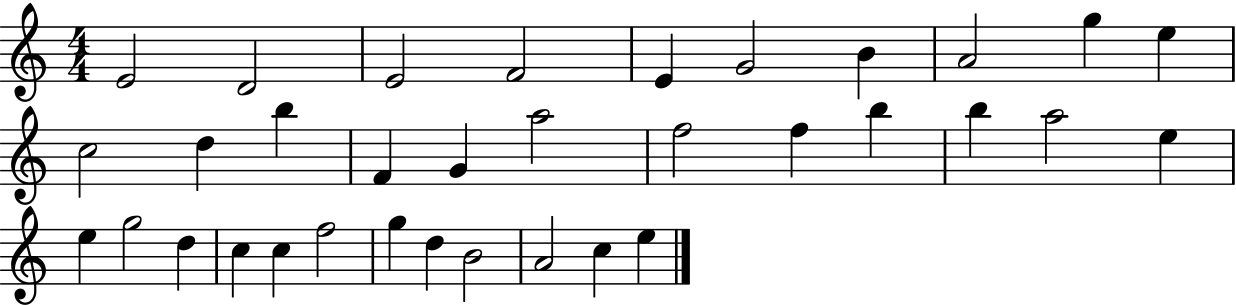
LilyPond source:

{
  \clef treble
  \numericTimeSignature
  \time 4/4
  \key c \major
  e'2 d'2 | e'2 f'2 | e'4 g'2 b'4 | a'2 g''4 e''4 | \break c''2 d''4 b''4 | f'4 g'4 a''2 | f''2 f''4 b''4 | b''4 a''2 e''4 | \break e''4 g''2 d''4 | c''4 c''4 f''2 | g''4 d''4 b'2 | a'2 c''4 e''4 | \break \bar "|."
}